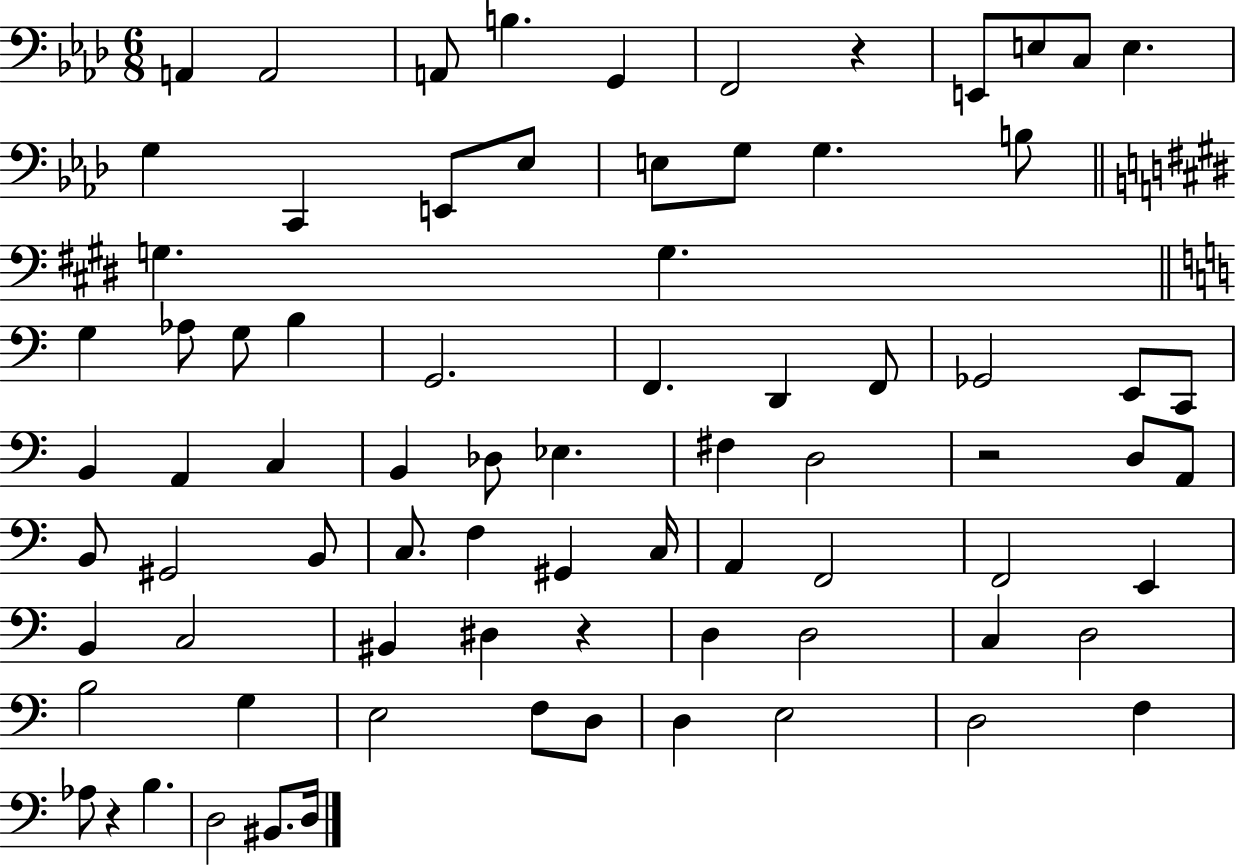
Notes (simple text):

A2/q A2/h A2/e B3/q. G2/q F2/h R/q E2/e E3/e C3/e E3/q. G3/q C2/q E2/e Eb3/e E3/e G3/e G3/q. B3/e G3/q. G3/q. G3/q Ab3/e G3/e B3/q G2/h. F2/q. D2/q F2/e Gb2/h E2/e C2/e B2/q A2/q C3/q B2/q Db3/e Eb3/q. F#3/q D3/h R/h D3/e A2/e B2/e G#2/h B2/e C3/e. F3/q G#2/q C3/s A2/q F2/h F2/h E2/q B2/q C3/h B#2/q D#3/q R/q D3/q D3/h C3/q D3/h B3/h G3/q E3/h F3/e D3/e D3/q E3/h D3/h F3/q Ab3/e R/q B3/q. D3/h B#2/e. D3/s